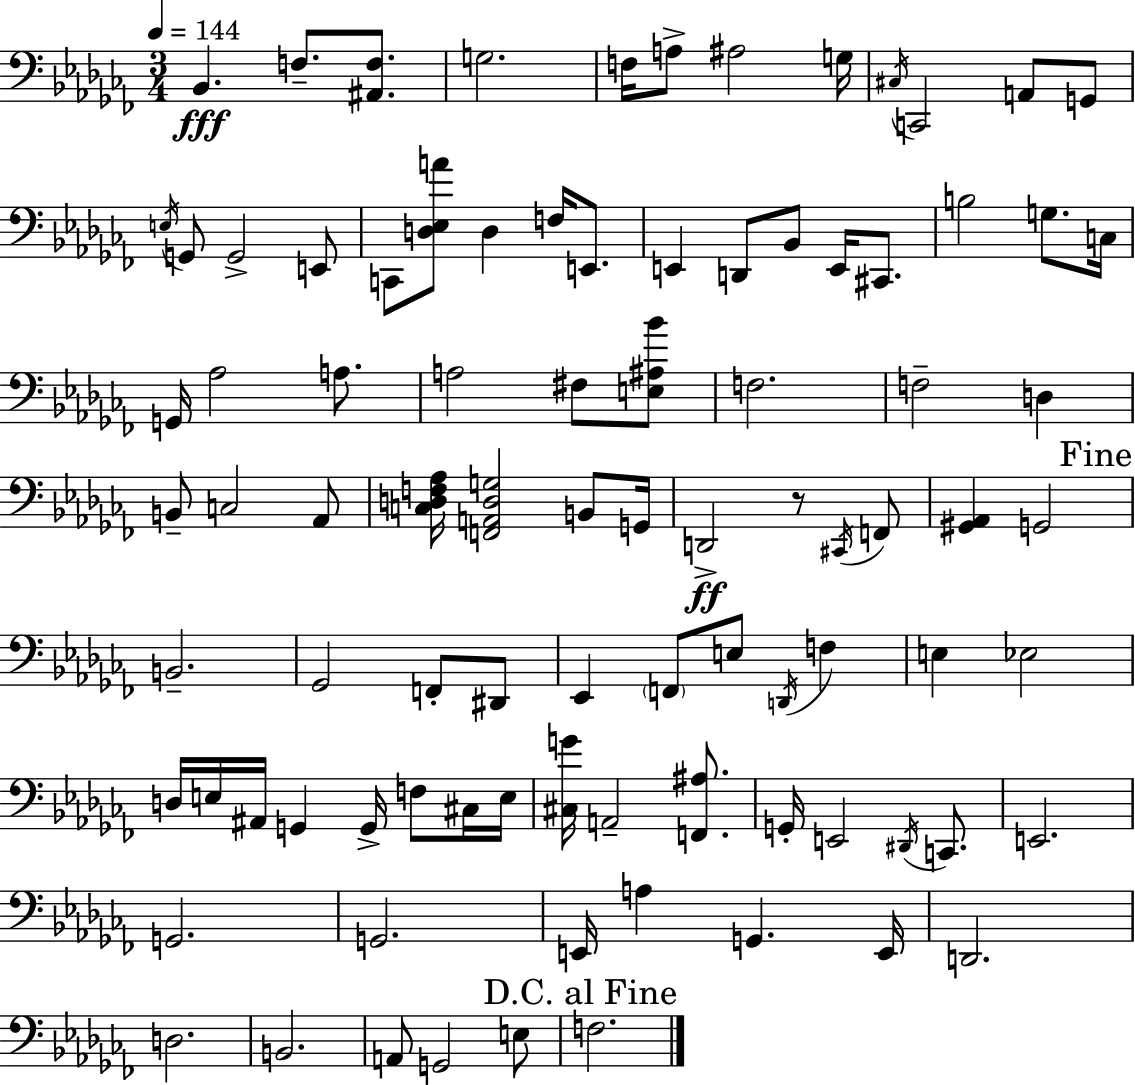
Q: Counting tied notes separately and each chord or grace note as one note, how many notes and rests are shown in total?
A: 91